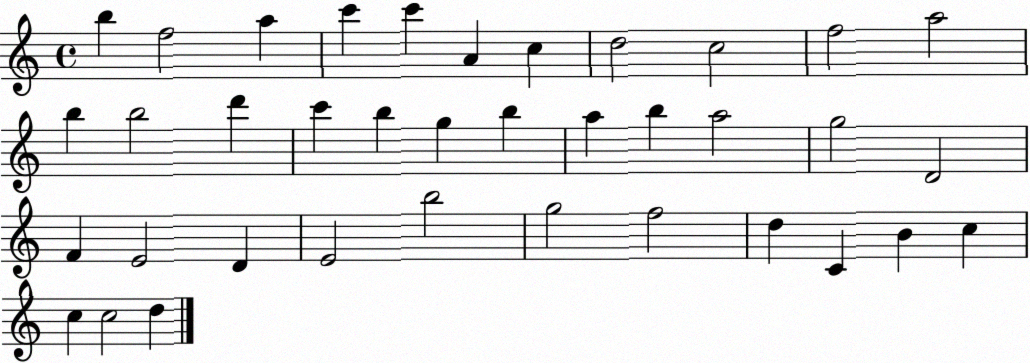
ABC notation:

X:1
T:
M:C
L:1/8
K:C
b2 f4 a2 | c'2 c'2 A2 c2 | d4 c4 | f4 a4 |
b2 b4 d'2 | c'2 b2 g2 b2 | a2 b2 a4 | g4 D4 |
F2 E4 D2 | E4 b4 | g4 f4 | d2 C2 B2 c2 |
c2 c4 d2 |]